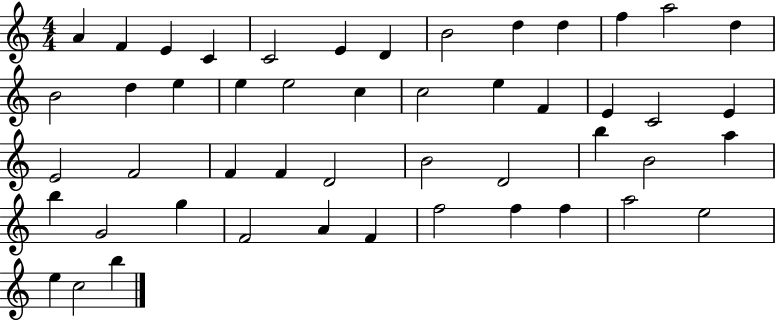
{
  \clef treble
  \numericTimeSignature
  \time 4/4
  \key c \major
  a'4 f'4 e'4 c'4 | c'2 e'4 d'4 | b'2 d''4 d''4 | f''4 a''2 d''4 | \break b'2 d''4 e''4 | e''4 e''2 c''4 | c''2 e''4 f'4 | e'4 c'2 e'4 | \break e'2 f'2 | f'4 f'4 d'2 | b'2 d'2 | b''4 b'2 a''4 | \break b''4 g'2 g''4 | f'2 a'4 f'4 | f''2 f''4 f''4 | a''2 e''2 | \break e''4 c''2 b''4 | \bar "|."
}